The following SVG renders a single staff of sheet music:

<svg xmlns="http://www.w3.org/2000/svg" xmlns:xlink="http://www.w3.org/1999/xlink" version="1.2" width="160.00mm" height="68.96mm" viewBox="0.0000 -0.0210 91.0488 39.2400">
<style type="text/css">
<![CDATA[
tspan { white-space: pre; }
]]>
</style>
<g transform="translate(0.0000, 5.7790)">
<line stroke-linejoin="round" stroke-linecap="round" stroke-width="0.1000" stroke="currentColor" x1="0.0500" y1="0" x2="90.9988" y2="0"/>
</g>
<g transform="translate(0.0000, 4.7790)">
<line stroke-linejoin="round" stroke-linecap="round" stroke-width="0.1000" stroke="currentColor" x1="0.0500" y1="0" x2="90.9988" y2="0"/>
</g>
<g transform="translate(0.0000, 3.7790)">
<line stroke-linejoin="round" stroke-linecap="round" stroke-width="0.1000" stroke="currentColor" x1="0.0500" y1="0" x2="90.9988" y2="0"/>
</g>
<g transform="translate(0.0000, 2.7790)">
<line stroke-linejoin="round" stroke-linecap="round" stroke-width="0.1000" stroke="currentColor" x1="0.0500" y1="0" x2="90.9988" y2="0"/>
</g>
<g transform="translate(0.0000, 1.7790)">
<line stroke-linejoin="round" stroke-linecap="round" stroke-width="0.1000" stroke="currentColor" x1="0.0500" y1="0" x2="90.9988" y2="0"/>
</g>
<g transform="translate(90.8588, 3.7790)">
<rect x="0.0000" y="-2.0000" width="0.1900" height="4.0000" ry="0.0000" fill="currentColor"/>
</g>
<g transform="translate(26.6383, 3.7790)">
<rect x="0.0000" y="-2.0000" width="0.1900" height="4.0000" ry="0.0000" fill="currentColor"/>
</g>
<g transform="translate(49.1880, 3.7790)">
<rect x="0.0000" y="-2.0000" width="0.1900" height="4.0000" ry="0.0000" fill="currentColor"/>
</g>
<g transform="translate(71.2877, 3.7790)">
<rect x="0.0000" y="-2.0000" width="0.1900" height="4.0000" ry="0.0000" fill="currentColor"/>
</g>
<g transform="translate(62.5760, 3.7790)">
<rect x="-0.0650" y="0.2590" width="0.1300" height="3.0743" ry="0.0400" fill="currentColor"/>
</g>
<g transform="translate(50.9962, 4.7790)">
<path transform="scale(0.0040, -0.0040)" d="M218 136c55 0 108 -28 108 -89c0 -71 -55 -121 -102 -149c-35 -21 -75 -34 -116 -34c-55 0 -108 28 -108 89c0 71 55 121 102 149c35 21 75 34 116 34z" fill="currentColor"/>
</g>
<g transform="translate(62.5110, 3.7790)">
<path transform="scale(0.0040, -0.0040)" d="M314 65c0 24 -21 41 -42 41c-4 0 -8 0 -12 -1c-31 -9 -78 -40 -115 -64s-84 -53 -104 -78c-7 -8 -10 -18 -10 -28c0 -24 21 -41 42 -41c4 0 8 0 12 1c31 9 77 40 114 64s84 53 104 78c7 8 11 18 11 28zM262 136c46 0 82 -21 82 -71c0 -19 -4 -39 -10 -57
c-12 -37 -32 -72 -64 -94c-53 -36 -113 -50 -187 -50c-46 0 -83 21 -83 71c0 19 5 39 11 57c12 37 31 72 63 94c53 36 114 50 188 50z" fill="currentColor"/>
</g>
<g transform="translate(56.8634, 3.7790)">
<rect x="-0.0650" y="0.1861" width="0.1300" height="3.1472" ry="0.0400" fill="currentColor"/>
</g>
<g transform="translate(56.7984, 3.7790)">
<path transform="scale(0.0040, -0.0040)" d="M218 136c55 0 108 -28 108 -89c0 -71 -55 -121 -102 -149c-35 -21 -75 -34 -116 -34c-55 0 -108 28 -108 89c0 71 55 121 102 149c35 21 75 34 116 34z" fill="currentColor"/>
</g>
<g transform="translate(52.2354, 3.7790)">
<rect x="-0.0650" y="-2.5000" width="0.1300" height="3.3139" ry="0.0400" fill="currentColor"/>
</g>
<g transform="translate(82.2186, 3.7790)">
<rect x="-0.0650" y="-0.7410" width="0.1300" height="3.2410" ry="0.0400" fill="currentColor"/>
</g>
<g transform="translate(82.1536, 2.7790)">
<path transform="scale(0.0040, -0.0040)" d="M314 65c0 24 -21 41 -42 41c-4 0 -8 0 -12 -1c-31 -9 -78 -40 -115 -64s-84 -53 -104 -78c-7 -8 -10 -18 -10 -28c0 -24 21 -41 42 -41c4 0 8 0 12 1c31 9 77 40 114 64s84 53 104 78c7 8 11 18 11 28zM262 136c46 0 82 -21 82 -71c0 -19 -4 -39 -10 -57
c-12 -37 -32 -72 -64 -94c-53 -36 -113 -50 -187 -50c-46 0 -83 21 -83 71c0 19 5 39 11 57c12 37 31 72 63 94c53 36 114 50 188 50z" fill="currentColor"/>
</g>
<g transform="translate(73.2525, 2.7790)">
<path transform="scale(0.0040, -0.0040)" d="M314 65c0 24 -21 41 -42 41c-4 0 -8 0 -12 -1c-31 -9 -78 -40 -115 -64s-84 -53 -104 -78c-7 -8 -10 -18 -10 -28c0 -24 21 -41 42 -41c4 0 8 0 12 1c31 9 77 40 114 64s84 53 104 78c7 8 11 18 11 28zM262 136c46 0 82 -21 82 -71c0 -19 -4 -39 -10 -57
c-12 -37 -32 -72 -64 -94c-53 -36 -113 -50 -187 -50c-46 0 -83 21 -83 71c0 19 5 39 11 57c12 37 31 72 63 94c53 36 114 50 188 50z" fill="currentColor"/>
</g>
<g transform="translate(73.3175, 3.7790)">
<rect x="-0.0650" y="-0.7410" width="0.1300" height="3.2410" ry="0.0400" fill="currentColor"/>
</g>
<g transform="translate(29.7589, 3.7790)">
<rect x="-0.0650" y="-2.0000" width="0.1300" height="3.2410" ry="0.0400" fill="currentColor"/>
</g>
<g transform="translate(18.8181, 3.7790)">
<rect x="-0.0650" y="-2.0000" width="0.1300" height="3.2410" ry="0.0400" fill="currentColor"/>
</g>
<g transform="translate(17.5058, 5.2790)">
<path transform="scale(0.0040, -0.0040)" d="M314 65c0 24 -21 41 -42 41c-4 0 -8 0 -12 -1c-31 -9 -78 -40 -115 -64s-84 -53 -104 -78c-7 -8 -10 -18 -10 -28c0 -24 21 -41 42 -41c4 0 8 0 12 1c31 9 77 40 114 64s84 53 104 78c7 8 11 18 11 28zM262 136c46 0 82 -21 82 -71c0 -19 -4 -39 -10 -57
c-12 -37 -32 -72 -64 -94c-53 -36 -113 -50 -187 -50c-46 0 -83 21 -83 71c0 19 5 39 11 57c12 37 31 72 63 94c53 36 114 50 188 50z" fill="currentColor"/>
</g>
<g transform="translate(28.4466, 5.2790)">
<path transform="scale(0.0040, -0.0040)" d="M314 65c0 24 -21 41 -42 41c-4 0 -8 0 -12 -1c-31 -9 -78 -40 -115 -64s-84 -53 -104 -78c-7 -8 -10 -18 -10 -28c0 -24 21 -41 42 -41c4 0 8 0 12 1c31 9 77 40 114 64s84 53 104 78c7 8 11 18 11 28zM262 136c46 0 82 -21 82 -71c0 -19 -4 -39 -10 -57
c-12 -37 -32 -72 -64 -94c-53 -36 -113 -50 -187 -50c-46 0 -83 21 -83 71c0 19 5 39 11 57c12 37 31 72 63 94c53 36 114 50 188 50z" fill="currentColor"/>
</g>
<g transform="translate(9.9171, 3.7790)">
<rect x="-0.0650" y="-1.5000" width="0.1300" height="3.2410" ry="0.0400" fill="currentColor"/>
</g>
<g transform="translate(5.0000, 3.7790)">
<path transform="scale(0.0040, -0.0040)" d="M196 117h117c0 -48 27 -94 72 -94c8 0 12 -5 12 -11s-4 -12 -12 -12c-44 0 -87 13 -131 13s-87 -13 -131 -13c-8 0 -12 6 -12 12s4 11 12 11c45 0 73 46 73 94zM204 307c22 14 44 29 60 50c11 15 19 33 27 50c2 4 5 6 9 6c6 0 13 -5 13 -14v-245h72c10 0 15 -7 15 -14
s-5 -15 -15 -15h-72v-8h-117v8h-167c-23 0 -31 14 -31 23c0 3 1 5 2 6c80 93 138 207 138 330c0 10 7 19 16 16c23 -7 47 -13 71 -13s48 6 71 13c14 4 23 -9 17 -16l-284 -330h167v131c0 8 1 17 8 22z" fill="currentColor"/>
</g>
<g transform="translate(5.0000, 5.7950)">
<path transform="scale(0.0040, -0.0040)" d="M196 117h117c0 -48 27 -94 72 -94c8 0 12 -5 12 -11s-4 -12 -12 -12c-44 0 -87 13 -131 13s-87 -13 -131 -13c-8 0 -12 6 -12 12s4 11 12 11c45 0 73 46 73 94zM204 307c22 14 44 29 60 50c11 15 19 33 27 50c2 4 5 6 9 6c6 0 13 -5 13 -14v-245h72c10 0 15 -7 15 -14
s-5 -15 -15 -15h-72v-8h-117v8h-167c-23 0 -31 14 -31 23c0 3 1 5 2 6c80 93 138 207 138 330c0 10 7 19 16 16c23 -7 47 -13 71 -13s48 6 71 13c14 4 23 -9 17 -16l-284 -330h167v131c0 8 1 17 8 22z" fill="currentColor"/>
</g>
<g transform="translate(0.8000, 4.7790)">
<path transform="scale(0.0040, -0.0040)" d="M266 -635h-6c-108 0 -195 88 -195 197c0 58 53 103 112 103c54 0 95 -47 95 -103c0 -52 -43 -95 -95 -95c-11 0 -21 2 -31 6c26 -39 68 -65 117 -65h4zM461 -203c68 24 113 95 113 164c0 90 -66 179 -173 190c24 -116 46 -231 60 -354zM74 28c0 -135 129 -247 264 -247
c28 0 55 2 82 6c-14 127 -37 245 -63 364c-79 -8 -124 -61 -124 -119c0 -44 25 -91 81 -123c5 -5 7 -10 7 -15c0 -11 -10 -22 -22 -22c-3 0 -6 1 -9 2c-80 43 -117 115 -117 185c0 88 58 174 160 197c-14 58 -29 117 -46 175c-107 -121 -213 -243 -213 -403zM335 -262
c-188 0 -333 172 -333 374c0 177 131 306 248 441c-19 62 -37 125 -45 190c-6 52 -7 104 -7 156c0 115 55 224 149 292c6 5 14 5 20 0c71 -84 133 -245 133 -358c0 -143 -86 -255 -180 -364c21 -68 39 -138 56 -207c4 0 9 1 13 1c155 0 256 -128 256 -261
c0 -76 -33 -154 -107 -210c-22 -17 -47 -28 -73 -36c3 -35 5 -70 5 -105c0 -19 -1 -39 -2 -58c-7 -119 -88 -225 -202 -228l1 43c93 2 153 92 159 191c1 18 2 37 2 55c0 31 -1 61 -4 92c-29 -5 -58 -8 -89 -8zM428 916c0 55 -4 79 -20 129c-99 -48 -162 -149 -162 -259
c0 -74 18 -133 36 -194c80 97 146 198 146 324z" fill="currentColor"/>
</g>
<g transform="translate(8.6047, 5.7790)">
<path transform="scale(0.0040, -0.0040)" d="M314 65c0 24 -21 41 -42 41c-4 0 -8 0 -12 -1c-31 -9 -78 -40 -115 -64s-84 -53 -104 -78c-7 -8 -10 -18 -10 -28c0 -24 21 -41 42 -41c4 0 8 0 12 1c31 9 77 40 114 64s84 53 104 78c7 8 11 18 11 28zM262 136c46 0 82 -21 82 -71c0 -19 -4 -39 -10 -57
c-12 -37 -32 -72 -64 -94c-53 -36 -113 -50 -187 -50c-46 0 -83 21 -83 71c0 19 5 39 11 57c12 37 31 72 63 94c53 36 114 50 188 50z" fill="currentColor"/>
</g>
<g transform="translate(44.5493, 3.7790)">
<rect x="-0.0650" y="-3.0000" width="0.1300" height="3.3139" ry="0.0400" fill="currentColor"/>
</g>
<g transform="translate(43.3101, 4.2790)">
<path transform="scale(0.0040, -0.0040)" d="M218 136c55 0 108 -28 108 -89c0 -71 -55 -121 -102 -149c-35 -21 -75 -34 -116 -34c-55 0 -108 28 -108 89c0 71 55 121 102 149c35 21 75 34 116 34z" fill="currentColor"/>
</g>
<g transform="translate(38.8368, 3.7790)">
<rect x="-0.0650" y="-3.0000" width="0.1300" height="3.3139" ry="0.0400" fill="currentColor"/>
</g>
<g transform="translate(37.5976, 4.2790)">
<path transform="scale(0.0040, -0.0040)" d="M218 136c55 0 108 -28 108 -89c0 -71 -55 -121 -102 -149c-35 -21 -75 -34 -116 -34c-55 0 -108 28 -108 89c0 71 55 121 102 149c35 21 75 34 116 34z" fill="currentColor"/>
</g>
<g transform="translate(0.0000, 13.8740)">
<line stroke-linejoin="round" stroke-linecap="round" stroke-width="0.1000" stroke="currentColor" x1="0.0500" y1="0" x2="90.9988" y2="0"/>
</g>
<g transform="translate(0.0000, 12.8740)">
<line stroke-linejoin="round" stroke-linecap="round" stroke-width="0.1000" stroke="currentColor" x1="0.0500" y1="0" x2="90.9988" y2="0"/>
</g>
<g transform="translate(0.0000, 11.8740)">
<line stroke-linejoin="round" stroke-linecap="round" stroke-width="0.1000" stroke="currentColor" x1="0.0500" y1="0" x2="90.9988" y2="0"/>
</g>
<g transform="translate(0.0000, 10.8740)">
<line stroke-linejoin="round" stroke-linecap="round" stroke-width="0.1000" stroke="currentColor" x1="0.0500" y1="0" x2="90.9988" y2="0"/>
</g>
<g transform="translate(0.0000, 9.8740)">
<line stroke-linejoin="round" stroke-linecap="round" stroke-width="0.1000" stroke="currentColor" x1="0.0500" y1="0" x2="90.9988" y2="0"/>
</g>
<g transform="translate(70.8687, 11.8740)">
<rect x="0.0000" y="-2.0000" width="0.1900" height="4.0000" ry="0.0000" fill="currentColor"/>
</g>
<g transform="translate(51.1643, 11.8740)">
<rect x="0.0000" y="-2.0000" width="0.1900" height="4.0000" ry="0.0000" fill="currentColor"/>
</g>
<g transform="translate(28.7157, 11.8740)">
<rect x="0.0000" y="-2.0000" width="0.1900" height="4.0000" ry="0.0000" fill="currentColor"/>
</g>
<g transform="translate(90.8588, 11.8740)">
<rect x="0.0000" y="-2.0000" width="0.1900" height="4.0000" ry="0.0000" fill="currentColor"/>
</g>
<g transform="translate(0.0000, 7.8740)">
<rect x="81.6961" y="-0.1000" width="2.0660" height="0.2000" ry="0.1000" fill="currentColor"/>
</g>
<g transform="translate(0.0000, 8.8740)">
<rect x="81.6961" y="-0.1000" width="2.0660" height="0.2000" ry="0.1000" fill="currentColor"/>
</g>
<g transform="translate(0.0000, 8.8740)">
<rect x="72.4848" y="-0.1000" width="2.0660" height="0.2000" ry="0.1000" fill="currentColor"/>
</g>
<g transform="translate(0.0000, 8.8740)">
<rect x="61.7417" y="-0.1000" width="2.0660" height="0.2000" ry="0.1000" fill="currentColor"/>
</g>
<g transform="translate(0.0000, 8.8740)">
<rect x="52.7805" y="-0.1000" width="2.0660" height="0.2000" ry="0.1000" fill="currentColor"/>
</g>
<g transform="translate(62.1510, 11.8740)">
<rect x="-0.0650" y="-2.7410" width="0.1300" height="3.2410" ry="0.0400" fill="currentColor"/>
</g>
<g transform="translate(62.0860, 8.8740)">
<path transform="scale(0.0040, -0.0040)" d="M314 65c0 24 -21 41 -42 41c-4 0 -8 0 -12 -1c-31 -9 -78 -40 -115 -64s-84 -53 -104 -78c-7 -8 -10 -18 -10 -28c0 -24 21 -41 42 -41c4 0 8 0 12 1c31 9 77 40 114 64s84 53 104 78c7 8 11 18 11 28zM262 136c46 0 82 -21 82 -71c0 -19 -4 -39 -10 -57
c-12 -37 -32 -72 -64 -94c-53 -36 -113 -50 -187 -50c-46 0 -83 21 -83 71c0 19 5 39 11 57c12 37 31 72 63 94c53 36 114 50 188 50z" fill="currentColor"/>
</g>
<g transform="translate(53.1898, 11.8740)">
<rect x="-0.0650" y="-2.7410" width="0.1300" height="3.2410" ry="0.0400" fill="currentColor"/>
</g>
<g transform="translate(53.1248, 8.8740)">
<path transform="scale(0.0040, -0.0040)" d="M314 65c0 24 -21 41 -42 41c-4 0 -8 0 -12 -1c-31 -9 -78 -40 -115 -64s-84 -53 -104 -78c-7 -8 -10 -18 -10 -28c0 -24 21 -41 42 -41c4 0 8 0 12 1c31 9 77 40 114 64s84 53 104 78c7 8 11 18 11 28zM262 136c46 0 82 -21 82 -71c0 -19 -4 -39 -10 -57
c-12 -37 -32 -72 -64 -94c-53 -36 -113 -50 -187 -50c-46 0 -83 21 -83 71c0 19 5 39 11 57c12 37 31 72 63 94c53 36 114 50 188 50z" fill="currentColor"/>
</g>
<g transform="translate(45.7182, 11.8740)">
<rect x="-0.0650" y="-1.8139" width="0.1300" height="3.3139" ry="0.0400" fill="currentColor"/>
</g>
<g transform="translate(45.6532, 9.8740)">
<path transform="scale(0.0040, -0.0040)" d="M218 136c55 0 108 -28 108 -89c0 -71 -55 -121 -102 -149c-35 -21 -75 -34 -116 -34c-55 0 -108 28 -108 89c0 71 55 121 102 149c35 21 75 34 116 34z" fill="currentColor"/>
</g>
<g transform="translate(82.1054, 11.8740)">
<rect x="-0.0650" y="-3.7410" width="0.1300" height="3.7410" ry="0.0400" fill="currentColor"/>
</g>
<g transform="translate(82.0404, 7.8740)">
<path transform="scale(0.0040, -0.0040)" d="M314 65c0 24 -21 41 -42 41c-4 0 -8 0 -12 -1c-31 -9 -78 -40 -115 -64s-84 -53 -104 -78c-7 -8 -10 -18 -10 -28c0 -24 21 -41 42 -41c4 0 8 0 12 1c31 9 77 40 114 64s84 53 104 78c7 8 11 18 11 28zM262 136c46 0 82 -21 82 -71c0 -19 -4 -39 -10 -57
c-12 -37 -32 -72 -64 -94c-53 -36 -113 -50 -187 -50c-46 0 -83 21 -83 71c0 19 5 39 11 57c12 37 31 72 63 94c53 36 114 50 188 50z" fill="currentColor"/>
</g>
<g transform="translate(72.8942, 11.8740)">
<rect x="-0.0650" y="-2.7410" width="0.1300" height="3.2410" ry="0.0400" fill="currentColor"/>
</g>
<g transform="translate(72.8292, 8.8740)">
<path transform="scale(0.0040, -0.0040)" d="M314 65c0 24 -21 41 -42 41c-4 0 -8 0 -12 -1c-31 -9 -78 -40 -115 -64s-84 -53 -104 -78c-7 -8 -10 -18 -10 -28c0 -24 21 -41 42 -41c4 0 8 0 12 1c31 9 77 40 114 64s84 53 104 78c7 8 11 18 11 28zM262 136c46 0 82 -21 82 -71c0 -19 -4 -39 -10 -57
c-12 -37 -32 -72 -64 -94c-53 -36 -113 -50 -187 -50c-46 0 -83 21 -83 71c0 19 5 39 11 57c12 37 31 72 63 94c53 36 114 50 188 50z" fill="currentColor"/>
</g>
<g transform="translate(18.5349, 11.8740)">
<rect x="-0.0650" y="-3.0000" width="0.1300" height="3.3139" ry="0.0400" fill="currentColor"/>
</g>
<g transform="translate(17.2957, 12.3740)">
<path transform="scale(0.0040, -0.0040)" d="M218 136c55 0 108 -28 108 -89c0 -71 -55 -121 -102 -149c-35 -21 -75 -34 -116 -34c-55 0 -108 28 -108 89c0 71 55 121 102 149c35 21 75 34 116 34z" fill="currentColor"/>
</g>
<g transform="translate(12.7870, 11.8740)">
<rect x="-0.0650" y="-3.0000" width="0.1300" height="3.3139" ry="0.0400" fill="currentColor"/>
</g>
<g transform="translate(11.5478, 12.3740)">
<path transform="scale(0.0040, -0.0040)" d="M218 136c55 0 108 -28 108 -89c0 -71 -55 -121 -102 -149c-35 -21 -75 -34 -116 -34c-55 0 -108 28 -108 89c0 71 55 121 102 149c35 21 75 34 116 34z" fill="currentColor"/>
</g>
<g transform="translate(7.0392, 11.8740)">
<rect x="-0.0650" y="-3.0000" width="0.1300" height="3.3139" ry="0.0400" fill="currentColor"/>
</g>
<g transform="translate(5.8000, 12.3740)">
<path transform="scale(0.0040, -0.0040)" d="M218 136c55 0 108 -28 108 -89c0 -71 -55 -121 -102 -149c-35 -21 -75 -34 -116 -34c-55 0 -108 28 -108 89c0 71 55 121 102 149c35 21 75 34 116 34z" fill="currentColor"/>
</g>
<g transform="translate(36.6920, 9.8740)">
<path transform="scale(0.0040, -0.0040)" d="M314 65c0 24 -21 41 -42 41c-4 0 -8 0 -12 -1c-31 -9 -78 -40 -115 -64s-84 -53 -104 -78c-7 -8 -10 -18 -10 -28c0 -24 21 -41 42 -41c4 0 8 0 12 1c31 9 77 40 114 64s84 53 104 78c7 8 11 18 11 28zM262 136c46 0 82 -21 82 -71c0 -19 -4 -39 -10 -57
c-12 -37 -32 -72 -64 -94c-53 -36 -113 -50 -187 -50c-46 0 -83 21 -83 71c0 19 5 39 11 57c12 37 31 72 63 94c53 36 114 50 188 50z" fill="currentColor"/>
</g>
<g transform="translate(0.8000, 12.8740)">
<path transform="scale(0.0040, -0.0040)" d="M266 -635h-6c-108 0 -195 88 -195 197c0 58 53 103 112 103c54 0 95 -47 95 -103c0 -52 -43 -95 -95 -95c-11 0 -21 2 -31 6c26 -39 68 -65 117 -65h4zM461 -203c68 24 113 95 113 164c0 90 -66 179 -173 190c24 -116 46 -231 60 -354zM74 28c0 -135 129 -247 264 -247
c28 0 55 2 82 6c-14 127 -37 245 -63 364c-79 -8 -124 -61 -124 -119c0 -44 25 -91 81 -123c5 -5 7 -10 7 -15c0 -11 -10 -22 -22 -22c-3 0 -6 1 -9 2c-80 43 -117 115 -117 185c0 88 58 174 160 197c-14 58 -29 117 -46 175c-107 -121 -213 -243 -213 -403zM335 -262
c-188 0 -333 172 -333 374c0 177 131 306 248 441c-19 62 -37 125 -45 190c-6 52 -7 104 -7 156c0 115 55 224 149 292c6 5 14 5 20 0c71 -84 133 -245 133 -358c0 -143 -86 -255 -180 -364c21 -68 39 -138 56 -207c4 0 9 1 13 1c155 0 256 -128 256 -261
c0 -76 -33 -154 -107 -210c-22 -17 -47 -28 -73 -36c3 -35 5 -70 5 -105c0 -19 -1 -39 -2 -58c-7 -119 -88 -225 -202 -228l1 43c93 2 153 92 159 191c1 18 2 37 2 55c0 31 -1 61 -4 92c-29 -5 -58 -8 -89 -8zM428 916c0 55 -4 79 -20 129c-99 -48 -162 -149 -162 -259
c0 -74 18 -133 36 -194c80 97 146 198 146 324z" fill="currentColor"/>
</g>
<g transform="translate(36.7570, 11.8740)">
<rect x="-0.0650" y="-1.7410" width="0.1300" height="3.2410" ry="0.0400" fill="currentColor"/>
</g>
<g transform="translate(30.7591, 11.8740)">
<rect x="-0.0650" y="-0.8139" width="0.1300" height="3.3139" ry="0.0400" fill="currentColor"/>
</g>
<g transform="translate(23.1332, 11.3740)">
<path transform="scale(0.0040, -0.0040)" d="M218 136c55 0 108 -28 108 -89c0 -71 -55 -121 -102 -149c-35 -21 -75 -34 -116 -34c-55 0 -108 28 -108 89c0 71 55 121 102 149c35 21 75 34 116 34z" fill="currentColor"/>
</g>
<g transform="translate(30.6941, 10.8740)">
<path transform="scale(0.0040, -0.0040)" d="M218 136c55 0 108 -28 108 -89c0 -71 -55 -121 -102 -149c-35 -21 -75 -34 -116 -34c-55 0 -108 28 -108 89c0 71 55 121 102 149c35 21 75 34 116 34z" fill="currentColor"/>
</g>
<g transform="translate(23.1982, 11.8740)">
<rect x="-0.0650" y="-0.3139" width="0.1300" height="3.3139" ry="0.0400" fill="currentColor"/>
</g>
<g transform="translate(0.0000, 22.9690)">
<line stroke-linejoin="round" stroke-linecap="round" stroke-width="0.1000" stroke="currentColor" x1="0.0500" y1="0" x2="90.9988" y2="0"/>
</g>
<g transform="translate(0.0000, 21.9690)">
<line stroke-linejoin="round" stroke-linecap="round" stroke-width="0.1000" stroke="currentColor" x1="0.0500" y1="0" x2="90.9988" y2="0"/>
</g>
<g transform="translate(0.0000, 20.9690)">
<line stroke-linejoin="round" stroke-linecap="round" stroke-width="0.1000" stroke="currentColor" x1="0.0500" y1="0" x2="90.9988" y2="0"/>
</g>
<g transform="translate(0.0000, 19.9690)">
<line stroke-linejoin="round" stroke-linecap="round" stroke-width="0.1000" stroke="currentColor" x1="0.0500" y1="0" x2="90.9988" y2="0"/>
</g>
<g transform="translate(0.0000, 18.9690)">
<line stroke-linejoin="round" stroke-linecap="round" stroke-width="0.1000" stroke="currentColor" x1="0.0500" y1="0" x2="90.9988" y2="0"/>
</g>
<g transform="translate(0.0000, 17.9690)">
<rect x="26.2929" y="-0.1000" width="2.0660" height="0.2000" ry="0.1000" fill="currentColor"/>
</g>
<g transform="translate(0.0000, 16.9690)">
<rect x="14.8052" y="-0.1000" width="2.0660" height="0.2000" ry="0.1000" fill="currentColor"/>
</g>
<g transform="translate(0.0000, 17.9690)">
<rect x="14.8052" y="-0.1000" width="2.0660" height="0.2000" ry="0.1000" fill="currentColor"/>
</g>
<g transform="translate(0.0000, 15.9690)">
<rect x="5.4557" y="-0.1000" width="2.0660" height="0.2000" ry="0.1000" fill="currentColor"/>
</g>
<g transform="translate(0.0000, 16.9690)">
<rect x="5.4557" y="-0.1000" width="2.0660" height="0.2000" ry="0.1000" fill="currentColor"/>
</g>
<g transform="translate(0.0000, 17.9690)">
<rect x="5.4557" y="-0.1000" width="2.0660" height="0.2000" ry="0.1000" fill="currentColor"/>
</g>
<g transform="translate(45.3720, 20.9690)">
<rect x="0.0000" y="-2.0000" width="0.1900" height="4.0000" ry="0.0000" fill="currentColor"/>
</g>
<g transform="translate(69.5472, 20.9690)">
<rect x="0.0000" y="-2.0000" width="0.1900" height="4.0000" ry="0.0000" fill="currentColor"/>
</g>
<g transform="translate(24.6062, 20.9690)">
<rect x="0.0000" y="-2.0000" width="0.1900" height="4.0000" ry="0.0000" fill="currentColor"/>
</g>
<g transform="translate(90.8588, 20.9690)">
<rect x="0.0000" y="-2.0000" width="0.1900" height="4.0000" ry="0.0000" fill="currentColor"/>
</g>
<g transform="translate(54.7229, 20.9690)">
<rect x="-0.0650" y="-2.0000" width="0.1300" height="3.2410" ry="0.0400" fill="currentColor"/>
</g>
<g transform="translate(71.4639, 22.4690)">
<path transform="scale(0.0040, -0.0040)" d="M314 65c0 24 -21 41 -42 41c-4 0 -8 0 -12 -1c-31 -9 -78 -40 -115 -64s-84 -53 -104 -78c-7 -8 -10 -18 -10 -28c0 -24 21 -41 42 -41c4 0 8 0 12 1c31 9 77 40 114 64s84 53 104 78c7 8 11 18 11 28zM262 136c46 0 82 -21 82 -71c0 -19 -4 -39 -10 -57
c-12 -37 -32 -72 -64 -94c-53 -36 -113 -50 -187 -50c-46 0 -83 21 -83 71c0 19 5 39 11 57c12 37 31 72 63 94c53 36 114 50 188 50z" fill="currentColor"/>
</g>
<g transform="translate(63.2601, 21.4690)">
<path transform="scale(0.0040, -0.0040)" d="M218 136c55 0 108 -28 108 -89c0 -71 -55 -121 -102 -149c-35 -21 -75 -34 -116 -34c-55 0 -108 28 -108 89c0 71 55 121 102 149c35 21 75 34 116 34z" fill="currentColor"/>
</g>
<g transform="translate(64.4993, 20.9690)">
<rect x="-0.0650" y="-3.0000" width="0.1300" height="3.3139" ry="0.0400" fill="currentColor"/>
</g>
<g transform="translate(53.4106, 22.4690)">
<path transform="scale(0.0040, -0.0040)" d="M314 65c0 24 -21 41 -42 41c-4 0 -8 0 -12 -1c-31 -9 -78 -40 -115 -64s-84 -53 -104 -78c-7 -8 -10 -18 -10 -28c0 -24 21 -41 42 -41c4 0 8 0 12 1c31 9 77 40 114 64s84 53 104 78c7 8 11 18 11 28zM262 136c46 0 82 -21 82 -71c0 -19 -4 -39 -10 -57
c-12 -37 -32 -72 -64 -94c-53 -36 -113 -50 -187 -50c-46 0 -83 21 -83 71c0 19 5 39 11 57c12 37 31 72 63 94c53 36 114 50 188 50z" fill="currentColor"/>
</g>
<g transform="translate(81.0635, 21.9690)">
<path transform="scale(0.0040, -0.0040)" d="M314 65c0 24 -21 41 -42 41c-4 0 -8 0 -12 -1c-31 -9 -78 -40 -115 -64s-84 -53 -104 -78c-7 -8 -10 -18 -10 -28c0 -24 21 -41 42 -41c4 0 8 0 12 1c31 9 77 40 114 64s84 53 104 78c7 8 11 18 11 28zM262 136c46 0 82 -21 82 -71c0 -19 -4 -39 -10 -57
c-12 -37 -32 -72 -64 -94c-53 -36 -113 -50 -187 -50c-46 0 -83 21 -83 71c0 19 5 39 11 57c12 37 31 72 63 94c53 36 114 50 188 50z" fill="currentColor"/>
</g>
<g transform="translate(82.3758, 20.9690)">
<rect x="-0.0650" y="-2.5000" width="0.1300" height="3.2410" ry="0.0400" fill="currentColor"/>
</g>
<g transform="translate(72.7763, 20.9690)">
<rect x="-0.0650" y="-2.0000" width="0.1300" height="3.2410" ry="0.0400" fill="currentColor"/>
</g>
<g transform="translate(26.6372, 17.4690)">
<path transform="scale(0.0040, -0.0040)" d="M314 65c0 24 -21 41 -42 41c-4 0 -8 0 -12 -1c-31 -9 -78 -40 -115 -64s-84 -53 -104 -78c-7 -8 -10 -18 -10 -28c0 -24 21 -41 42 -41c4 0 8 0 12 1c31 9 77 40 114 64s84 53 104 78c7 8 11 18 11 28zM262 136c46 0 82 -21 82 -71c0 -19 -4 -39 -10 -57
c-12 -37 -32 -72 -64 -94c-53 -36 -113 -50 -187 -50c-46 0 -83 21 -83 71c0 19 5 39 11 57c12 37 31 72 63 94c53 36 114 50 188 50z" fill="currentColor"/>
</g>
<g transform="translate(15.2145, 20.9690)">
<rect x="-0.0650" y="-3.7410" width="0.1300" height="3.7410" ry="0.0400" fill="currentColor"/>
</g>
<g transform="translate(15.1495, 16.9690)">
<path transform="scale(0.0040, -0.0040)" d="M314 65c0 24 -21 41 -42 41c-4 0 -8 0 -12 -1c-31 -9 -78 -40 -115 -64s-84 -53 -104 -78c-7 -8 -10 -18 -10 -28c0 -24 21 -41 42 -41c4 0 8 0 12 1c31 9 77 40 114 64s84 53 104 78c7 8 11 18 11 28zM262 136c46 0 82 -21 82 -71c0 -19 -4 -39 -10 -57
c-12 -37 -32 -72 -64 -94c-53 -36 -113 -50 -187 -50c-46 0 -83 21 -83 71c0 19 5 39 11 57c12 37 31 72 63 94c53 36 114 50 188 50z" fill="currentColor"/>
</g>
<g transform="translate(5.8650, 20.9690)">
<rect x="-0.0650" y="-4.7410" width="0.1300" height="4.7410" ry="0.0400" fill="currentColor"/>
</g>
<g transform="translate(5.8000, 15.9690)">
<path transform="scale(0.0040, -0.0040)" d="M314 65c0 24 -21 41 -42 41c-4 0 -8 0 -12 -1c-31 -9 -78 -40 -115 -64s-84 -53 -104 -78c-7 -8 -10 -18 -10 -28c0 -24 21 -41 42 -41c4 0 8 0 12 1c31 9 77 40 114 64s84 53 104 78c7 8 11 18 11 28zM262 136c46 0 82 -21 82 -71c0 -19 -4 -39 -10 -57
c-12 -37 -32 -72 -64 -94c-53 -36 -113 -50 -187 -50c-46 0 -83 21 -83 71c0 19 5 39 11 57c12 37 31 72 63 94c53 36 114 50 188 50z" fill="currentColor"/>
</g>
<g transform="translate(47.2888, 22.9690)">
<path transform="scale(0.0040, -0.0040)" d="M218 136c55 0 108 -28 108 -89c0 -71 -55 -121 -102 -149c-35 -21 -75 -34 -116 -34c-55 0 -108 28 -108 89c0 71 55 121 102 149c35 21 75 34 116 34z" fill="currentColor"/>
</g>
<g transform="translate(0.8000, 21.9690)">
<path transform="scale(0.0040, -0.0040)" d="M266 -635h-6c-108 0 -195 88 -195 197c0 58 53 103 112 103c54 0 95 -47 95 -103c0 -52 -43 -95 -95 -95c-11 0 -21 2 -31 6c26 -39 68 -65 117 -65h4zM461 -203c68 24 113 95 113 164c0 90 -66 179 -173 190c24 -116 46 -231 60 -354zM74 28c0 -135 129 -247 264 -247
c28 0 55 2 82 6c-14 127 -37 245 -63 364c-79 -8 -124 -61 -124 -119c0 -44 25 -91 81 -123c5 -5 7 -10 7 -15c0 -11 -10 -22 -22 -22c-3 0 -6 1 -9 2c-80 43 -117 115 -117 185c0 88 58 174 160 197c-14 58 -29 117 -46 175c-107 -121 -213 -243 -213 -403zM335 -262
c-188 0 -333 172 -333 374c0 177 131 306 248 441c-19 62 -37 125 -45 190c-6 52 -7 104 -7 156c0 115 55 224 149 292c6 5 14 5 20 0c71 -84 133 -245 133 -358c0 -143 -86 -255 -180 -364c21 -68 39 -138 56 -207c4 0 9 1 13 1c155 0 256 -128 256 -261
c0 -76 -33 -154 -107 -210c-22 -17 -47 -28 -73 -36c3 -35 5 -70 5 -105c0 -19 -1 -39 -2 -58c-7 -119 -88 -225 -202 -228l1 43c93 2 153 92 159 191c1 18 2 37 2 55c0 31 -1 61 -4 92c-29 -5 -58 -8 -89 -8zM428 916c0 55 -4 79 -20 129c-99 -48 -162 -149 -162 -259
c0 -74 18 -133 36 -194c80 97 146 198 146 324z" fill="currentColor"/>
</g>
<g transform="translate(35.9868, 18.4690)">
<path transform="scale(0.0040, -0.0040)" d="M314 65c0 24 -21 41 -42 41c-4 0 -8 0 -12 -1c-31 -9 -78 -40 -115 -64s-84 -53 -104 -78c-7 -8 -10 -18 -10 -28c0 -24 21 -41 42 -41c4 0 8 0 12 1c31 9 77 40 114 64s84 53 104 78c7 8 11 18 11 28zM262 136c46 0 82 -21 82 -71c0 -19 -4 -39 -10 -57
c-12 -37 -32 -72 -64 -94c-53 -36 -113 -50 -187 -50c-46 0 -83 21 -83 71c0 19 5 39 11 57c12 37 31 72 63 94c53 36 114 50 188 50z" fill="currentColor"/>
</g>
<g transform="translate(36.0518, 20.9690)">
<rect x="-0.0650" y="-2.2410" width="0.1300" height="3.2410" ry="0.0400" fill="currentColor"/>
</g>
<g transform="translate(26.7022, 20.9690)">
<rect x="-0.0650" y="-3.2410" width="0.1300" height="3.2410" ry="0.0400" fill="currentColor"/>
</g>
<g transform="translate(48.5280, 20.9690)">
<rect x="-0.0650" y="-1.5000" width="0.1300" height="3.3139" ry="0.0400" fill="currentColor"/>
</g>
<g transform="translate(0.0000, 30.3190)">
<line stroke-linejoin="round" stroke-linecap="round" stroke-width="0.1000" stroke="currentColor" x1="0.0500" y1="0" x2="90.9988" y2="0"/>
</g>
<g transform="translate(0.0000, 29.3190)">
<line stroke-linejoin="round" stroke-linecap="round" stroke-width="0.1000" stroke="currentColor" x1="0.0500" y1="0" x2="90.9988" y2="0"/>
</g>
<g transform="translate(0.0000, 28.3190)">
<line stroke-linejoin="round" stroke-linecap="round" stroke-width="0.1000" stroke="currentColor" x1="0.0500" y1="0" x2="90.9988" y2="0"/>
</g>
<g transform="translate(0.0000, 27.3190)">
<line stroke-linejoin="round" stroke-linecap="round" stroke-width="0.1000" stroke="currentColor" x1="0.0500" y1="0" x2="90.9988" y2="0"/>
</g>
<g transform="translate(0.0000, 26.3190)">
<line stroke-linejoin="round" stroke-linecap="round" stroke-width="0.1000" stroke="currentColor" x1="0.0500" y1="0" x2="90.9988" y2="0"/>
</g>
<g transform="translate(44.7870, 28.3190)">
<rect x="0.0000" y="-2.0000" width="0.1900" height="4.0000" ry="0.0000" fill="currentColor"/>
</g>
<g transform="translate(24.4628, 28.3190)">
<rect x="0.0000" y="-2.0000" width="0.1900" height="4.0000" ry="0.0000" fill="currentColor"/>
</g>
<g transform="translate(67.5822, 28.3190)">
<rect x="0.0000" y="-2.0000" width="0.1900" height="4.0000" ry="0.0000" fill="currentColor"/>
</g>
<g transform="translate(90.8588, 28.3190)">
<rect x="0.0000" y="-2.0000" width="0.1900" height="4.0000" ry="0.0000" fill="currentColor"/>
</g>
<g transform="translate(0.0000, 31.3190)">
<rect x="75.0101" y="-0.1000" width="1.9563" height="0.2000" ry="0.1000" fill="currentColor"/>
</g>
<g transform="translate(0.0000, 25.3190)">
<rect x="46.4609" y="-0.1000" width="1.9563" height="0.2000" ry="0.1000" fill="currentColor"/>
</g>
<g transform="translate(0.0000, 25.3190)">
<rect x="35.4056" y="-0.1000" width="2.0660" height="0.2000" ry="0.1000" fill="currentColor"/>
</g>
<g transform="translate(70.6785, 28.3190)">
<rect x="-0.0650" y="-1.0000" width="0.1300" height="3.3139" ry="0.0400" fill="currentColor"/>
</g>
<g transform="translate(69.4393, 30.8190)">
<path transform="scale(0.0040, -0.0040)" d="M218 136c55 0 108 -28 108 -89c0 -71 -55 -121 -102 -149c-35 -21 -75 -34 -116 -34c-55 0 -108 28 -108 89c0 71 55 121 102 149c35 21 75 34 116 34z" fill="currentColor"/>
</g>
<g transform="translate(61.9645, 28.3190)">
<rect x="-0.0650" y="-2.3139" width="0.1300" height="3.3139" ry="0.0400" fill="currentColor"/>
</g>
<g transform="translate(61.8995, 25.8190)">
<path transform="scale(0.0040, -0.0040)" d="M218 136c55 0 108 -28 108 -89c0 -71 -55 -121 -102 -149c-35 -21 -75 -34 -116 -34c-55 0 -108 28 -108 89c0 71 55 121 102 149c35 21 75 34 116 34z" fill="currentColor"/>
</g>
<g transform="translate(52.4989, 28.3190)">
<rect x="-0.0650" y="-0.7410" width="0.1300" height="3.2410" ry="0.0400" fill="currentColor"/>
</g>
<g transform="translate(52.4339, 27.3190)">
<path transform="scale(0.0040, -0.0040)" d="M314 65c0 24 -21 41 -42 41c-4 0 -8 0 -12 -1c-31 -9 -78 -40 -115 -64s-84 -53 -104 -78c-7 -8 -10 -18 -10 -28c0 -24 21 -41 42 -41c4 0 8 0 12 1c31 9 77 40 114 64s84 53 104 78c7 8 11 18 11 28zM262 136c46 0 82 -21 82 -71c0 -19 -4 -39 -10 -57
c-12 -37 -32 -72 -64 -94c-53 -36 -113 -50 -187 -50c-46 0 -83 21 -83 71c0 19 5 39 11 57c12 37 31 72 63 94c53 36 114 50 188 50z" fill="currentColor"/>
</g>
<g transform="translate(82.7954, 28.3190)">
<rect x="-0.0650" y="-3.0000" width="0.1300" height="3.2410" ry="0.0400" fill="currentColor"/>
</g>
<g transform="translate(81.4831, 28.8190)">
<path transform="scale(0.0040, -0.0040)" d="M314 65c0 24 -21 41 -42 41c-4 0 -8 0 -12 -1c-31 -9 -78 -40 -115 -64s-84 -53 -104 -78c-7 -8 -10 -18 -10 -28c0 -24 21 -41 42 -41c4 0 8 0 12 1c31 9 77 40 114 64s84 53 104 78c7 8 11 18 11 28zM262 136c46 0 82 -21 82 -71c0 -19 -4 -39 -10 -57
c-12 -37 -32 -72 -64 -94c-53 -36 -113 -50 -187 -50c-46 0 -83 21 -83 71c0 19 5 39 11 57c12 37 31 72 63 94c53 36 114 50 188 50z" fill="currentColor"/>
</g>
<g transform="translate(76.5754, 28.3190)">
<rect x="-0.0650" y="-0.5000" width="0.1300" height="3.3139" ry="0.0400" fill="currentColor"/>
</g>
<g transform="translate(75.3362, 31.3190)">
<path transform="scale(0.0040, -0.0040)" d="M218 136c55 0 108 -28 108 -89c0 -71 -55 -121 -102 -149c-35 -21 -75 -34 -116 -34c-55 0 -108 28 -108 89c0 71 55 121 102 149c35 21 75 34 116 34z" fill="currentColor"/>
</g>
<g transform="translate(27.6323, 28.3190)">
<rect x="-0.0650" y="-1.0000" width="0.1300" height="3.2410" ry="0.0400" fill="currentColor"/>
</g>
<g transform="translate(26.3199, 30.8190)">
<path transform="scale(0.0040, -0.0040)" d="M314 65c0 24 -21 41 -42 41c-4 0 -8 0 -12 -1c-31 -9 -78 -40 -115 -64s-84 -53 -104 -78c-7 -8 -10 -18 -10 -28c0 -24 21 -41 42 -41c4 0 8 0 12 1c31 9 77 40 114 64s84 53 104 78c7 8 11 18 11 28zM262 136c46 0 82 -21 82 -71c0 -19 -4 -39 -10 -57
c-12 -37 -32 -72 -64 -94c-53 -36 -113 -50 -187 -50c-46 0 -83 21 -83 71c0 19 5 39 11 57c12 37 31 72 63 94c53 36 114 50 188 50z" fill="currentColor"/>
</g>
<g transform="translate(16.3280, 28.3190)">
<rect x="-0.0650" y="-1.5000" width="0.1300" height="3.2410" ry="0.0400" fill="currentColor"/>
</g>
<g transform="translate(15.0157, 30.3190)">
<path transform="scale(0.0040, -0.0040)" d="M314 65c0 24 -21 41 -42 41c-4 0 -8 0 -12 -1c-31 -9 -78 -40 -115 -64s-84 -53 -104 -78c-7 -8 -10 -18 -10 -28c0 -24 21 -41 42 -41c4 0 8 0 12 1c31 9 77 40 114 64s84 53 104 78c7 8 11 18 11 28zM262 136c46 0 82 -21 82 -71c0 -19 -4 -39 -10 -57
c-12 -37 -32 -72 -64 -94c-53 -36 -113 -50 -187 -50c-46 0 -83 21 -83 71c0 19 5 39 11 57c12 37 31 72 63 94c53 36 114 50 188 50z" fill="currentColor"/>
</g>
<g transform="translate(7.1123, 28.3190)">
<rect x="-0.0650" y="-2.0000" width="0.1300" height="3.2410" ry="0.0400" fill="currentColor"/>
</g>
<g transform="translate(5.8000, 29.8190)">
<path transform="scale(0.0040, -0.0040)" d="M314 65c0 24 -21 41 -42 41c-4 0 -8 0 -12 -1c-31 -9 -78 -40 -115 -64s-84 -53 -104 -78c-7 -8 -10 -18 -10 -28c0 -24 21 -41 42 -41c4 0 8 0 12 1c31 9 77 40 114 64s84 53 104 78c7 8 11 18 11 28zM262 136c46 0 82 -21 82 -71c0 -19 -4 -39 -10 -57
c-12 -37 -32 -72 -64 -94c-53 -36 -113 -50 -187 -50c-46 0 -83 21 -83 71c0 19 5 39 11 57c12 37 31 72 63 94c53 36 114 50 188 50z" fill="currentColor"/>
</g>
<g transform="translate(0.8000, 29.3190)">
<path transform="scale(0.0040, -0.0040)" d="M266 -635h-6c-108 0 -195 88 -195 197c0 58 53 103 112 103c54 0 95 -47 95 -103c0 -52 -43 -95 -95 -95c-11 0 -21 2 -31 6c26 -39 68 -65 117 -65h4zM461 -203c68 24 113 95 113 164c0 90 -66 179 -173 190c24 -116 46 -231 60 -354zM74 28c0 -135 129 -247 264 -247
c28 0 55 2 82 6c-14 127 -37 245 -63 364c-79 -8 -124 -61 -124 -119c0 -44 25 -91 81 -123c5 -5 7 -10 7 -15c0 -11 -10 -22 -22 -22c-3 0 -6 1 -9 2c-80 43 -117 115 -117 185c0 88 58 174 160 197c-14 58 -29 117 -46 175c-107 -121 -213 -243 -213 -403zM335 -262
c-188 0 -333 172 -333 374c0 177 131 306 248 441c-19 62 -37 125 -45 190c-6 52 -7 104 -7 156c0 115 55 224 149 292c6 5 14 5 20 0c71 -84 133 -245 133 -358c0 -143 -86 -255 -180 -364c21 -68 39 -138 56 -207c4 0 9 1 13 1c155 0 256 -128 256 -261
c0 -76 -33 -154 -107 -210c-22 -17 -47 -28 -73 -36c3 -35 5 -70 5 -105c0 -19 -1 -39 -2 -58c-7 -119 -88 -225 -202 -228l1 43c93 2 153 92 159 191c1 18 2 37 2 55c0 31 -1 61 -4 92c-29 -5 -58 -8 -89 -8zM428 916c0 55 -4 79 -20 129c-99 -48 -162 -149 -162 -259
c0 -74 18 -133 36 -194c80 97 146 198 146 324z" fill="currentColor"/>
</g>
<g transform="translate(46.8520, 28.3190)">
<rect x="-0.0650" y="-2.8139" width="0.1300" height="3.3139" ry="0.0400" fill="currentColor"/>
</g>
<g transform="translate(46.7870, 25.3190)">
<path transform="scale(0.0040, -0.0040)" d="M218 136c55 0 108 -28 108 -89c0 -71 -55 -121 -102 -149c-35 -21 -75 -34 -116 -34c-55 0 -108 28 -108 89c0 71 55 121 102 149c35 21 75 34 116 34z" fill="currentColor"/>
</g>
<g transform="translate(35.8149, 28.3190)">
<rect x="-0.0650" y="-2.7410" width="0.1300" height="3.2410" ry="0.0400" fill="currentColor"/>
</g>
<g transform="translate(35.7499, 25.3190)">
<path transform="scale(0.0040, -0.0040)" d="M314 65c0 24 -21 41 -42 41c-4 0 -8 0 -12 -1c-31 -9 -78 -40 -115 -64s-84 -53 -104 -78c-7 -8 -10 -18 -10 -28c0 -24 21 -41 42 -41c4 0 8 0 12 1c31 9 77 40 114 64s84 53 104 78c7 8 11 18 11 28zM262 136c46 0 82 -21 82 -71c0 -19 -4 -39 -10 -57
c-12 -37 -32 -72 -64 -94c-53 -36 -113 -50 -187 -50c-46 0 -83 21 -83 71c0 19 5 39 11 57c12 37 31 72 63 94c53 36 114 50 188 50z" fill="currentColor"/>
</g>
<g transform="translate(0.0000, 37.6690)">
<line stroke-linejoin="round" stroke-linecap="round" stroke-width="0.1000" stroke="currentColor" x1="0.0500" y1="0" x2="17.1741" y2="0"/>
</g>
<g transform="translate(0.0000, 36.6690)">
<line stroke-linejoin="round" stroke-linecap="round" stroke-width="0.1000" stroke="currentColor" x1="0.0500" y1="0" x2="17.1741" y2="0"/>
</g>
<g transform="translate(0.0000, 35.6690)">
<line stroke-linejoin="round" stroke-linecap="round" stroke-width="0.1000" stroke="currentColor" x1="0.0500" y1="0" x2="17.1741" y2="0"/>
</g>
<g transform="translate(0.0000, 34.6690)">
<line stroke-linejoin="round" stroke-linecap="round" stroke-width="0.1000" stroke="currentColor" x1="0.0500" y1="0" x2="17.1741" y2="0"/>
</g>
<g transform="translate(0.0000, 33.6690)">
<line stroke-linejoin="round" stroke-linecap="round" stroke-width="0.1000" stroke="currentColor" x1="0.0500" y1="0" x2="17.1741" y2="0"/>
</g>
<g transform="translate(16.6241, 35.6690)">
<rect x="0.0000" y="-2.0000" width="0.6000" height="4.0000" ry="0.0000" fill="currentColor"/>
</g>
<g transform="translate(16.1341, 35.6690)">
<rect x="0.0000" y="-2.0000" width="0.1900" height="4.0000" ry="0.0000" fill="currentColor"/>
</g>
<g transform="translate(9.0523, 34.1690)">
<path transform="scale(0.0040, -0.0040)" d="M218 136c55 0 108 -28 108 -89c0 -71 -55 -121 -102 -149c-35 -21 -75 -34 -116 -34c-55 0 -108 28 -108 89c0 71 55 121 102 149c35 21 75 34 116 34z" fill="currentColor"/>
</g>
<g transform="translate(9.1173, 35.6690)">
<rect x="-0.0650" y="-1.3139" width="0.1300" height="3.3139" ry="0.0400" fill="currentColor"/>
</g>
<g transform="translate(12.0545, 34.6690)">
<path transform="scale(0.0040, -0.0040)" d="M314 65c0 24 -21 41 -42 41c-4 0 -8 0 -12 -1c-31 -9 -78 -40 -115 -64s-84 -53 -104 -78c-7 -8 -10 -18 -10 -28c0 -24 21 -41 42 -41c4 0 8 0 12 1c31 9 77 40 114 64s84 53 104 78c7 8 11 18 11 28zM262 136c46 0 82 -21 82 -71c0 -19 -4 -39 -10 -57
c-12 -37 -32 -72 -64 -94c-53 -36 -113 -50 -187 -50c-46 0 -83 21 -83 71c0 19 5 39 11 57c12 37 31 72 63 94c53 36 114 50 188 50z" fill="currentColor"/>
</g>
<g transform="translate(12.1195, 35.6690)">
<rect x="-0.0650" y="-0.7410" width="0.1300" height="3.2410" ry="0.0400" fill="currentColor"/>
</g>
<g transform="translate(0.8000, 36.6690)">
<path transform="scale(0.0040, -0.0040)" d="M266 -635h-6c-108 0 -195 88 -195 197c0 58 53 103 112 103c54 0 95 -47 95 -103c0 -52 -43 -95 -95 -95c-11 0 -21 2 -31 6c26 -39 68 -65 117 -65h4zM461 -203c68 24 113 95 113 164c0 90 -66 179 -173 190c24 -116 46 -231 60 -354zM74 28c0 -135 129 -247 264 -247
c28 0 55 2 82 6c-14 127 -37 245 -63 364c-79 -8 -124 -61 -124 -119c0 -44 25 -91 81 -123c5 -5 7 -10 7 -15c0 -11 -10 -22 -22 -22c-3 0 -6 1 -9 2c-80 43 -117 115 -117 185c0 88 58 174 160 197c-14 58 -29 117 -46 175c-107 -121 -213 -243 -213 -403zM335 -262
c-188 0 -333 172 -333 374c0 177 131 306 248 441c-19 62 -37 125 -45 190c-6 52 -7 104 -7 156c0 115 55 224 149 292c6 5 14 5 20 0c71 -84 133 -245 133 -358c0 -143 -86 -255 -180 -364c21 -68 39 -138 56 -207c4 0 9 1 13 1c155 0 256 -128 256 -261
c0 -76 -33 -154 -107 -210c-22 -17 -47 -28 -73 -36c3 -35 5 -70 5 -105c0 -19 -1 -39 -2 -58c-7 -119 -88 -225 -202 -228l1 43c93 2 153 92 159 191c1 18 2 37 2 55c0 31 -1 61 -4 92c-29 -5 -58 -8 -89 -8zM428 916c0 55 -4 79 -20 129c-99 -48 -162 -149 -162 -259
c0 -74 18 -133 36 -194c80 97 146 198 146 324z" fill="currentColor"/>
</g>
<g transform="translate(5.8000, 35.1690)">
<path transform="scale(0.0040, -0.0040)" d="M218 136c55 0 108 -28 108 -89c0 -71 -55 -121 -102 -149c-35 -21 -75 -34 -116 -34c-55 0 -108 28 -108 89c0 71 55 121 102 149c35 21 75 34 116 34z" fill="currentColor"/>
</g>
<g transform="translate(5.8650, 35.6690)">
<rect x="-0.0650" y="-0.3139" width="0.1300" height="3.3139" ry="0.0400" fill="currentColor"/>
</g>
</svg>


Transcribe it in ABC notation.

X:1
T:
M:4/4
L:1/8
K:C
E4 F4 | F4 A2 A2 | G2 B2 B4 | d4 d4 |
A2 A2 A2 c2 | d2 f4 f2 | a4 a4 | a4 c'4 |
e'4 c'4 | b4 g4 | E2 F4 A2 | F4 G4 |
F4 E4 | D4 a4 | a2 d4 g2 | D2 C2 A4 |
c2 e2 d4 |]